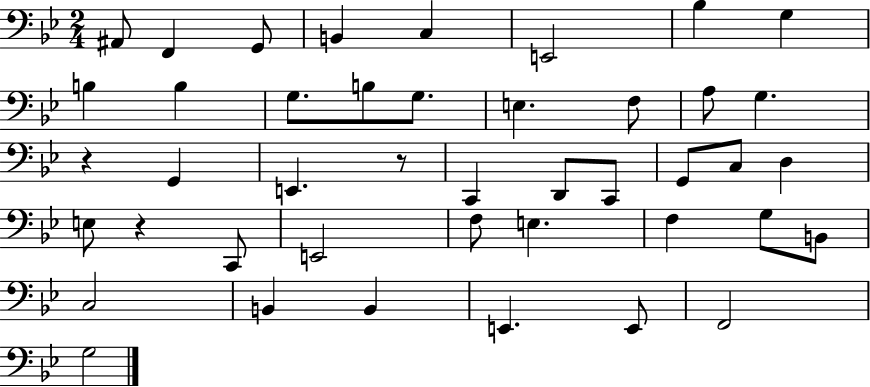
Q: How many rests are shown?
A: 3